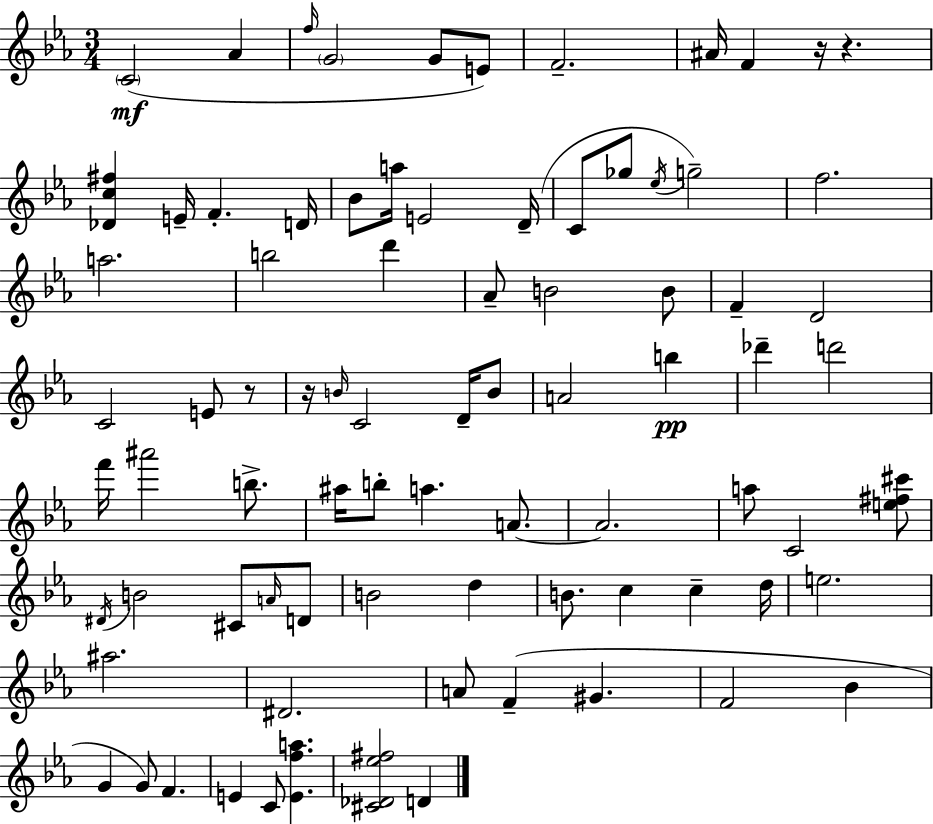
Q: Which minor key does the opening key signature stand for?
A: C minor